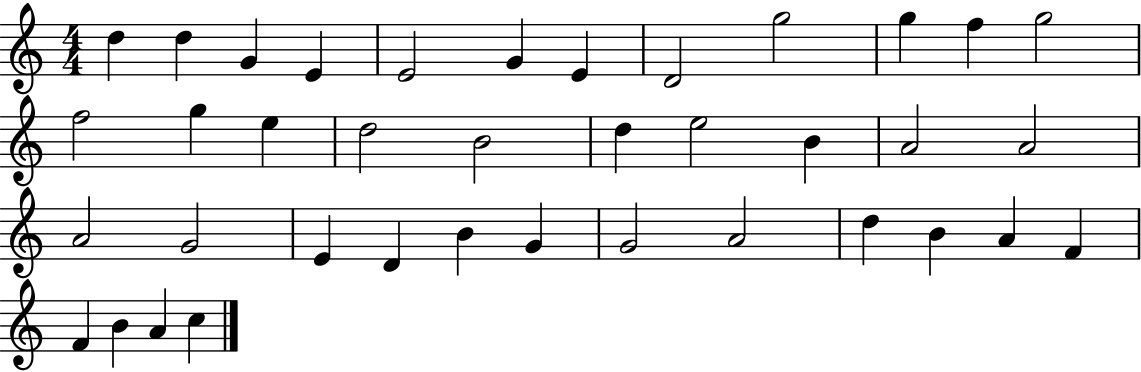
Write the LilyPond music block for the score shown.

{
  \clef treble
  \numericTimeSignature
  \time 4/4
  \key c \major
  d''4 d''4 g'4 e'4 | e'2 g'4 e'4 | d'2 g''2 | g''4 f''4 g''2 | \break f''2 g''4 e''4 | d''2 b'2 | d''4 e''2 b'4 | a'2 a'2 | \break a'2 g'2 | e'4 d'4 b'4 g'4 | g'2 a'2 | d''4 b'4 a'4 f'4 | \break f'4 b'4 a'4 c''4 | \bar "|."
}